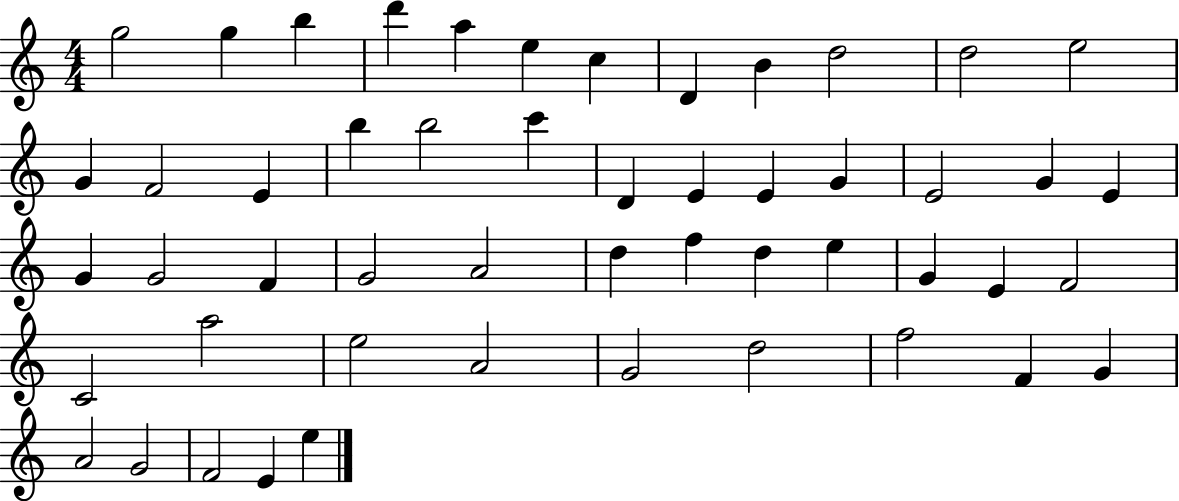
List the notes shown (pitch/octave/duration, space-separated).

G5/h G5/q B5/q D6/q A5/q E5/q C5/q D4/q B4/q D5/h D5/h E5/h G4/q F4/h E4/q B5/q B5/h C6/q D4/q E4/q E4/q G4/q E4/h G4/q E4/q G4/q G4/h F4/q G4/h A4/h D5/q F5/q D5/q E5/q G4/q E4/q F4/h C4/h A5/h E5/h A4/h G4/h D5/h F5/h F4/q G4/q A4/h G4/h F4/h E4/q E5/q